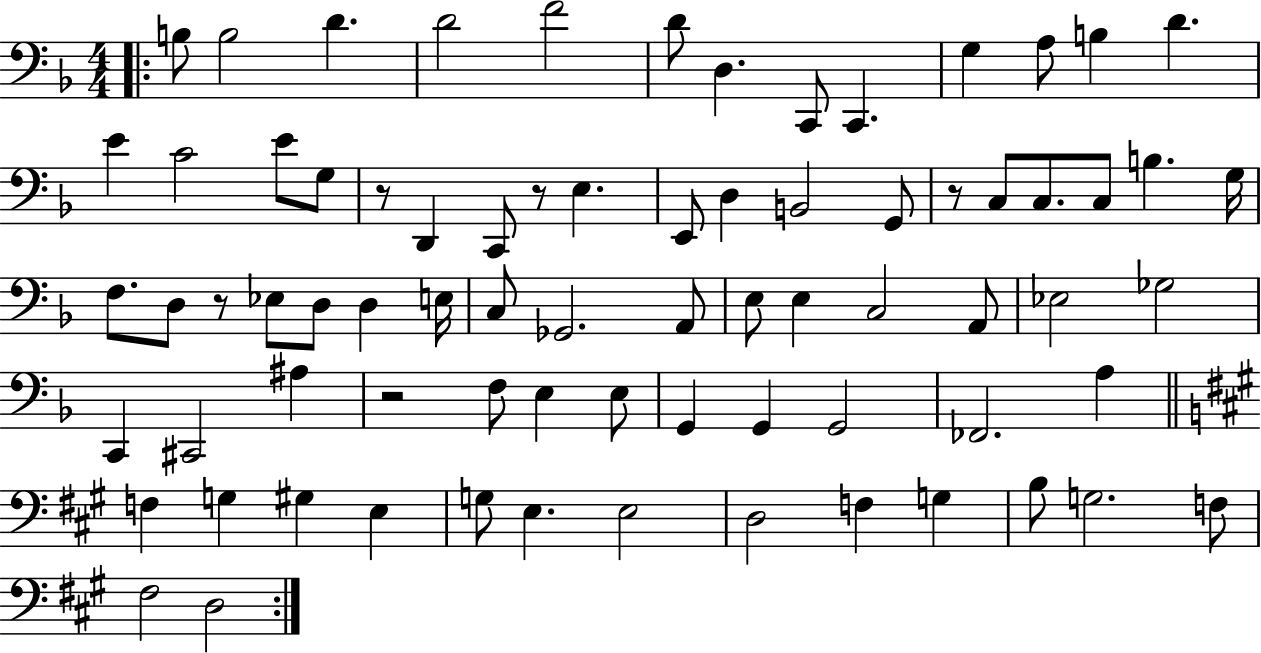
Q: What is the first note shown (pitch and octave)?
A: B3